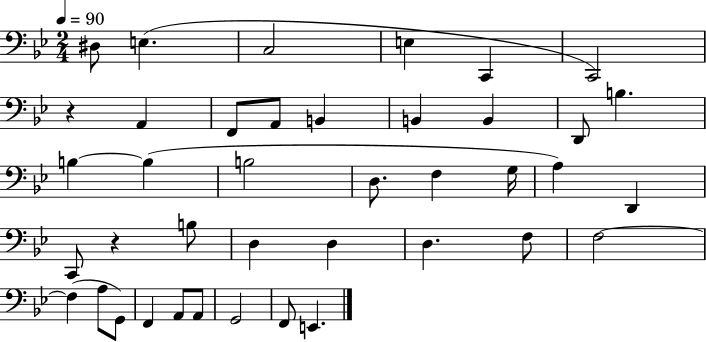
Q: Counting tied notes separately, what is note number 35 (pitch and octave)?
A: A2